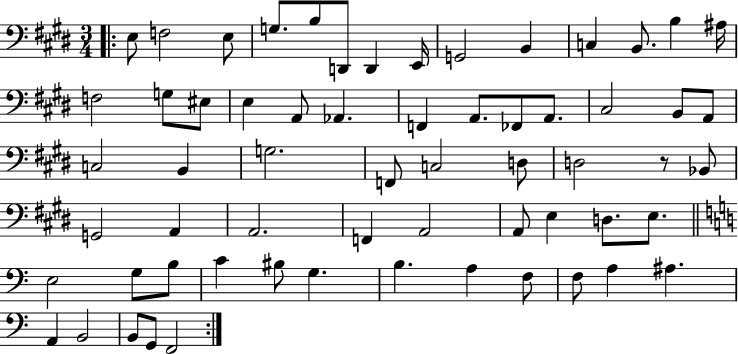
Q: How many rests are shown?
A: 1